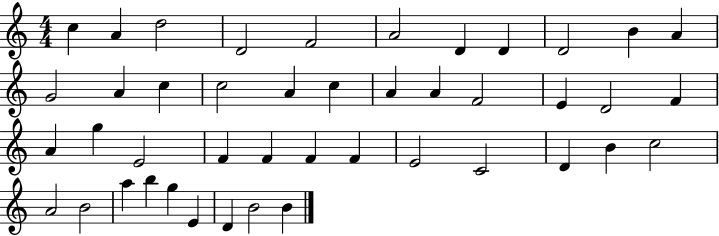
{
  \clef treble
  \numericTimeSignature
  \time 4/4
  \key c \major
  c''4 a'4 d''2 | d'2 f'2 | a'2 d'4 d'4 | d'2 b'4 a'4 | \break g'2 a'4 c''4 | c''2 a'4 c''4 | a'4 a'4 f'2 | e'4 d'2 f'4 | \break a'4 g''4 e'2 | f'4 f'4 f'4 f'4 | e'2 c'2 | d'4 b'4 c''2 | \break a'2 b'2 | a''4 b''4 g''4 e'4 | d'4 b'2 b'4 | \bar "|."
}